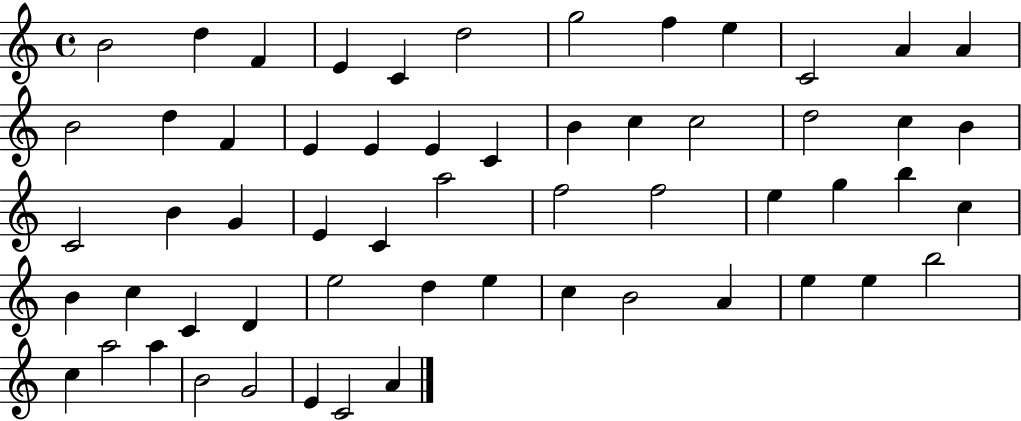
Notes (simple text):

B4/h D5/q F4/q E4/q C4/q D5/h G5/h F5/q E5/q C4/h A4/q A4/q B4/h D5/q F4/q E4/q E4/q E4/q C4/q B4/q C5/q C5/h D5/h C5/q B4/q C4/h B4/q G4/q E4/q C4/q A5/h F5/h F5/h E5/q G5/q B5/q C5/q B4/q C5/q C4/q D4/q E5/h D5/q E5/q C5/q B4/h A4/q E5/q E5/q B5/h C5/q A5/h A5/q B4/h G4/h E4/q C4/h A4/q